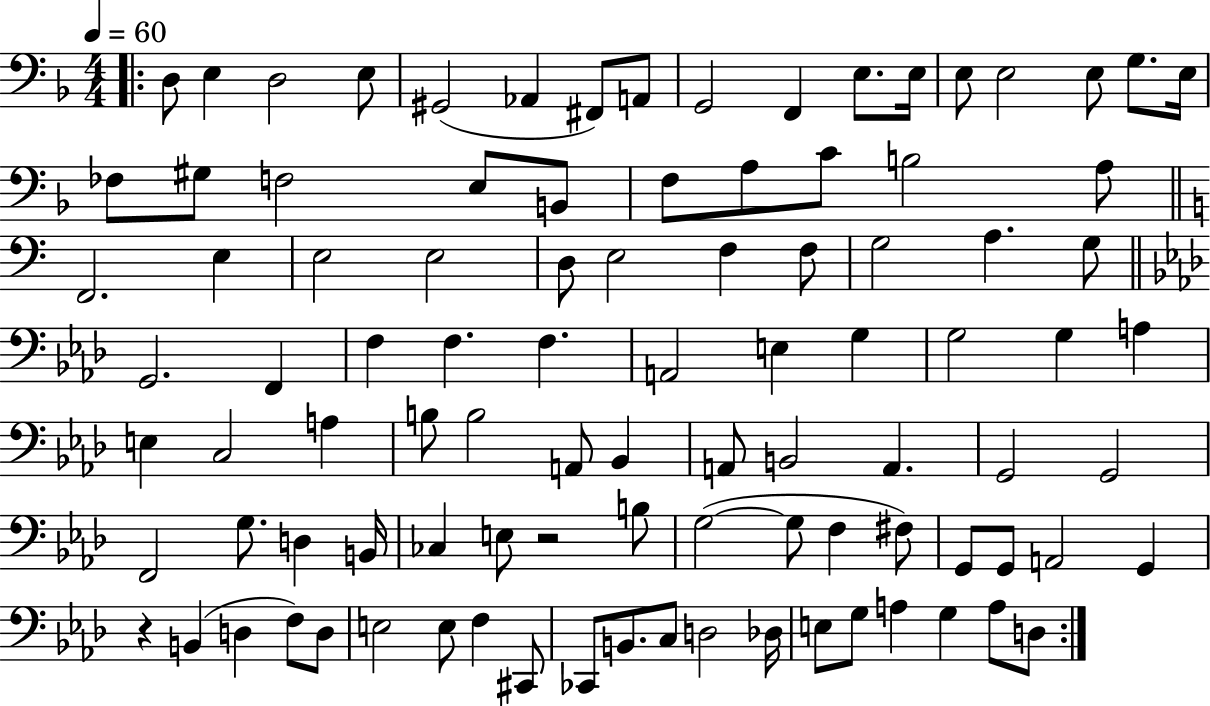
D3/e E3/q D3/h E3/e G#2/h Ab2/q F#2/e A2/e G2/h F2/q E3/e. E3/s E3/e E3/h E3/e G3/e. E3/s Fb3/e G#3/e F3/h E3/e B2/e F3/e A3/e C4/e B3/h A3/e F2/h. E3/q E3/h E3/h D3/e E3/h F3/q F3/e G3/h A3/q. G3/e G2/h. F2/q F3/q F3/q. F3/q. A2/h E3/q G3/q G3/h G3/q A3/q E3/q C3/h A3/q B3/e B3/h A2/e Bb2/q A2/e B2/h A2/q. G2/h G2/h F2/h G3/e. D3/q B2/s Cb3/q E3/e R/h B3/e G3/h G3/e F3/q F#3/e G2/e G2/e A2/h G2/q R/q B2/q D3/q F3/e D3/e E3/h E3/e F3/q C#2/e Cb2/e B2/e. C3/e D3/h Db3/s E3/e G3/e A3/q G3/q A3/e D3/e